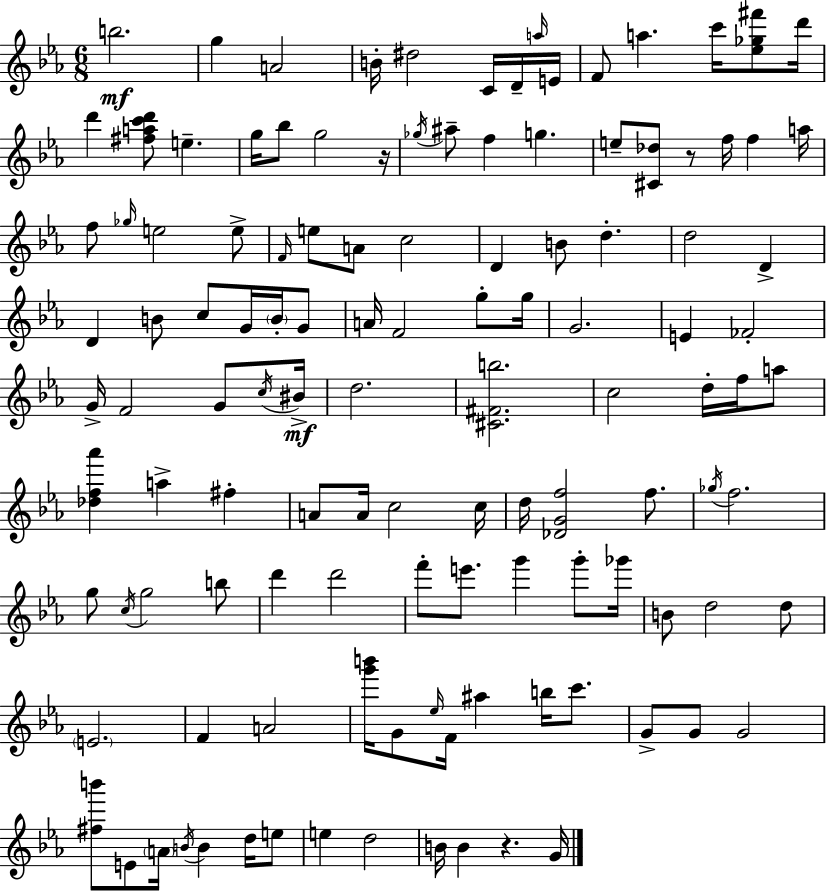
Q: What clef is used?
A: treble